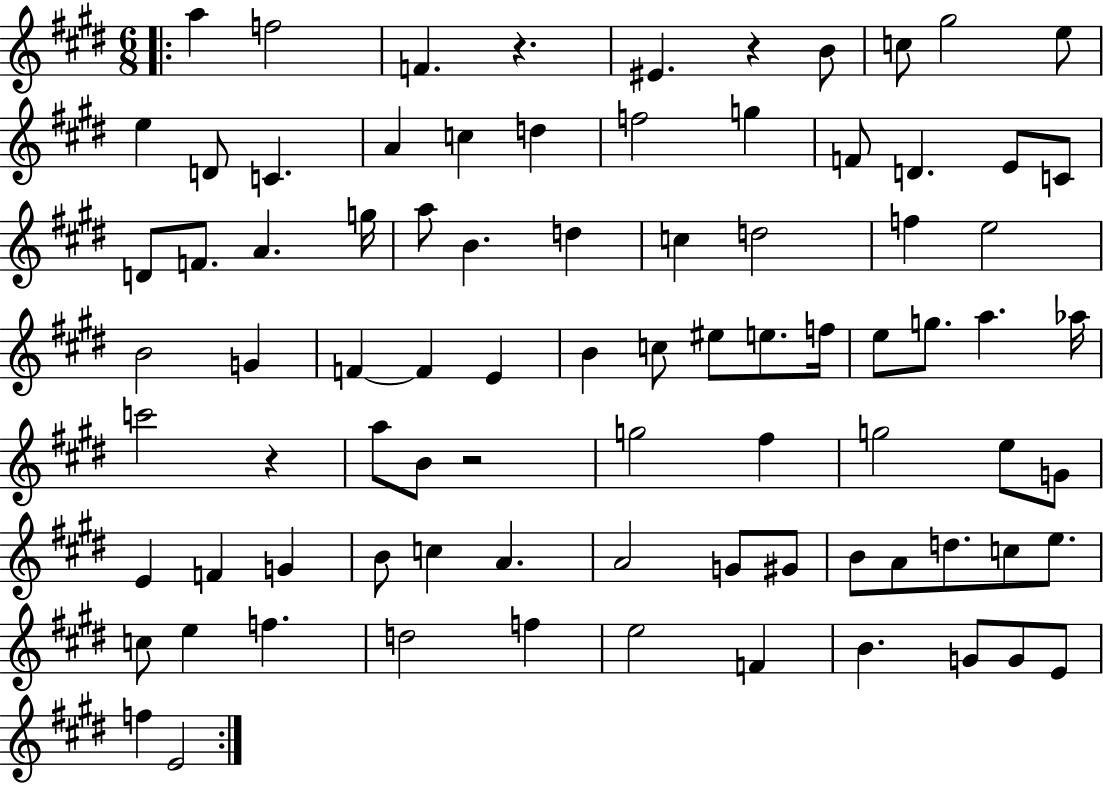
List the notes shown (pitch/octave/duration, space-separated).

A5/q F5/h F4/q. R/q. E#4/q. R/q B4/e C5/e G#5/h E5/e E5/q D4/e C4/q. A4/q C5/q D5/q F5/h G5/q F4/e D4/q. E4/e C4/e D4/e F4/e. A4/q. G5/s A5/e B4/q. D5/q C5/q D5/h F5/q E5/h B4/h G4/q F4/q F4/q E4/q B4/q C5/e E#5/e E5/e. F5/s E5/e G5/e. A5/q. Ab5/s C6/h R/q A5/e B4/e R/h G5/h F#5/q G5/h E5/e G4/e E4/q F4/q G4/q B4/e C5/q A4/q. A4/h G4/e G#4/e B4/e A4/e D5/e. C5/e E5/e. C5/e E5/q F5/q. D5/h F5/q E5/h F4/q B4/q. G4/e G4/e E4/e F5/q E4/h